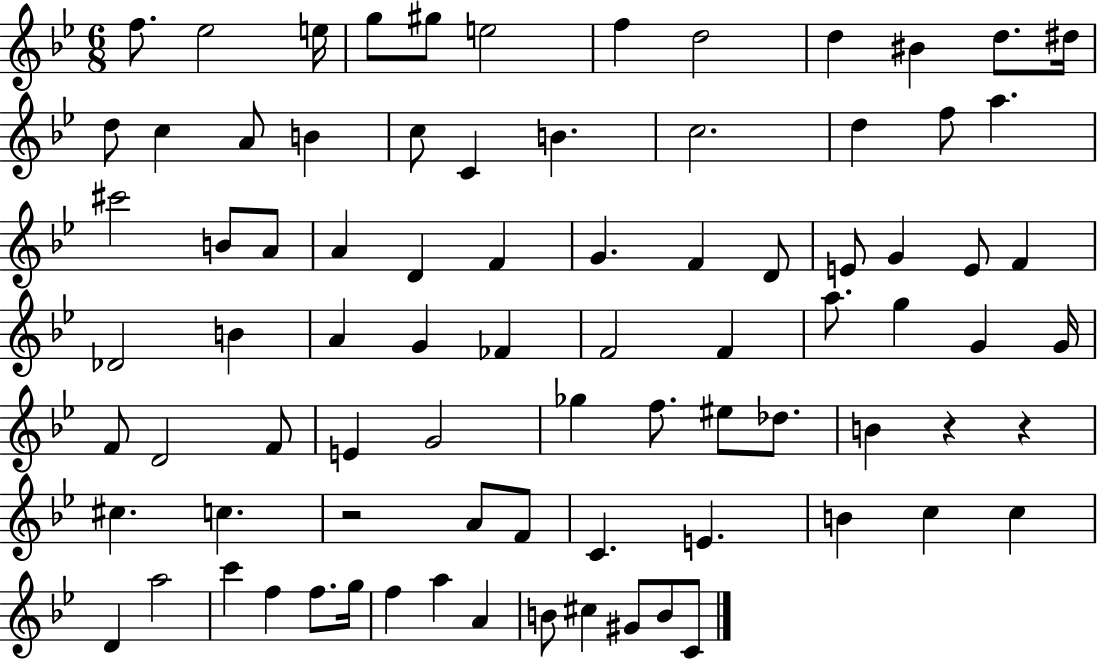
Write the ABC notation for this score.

X:1
T:
M:6/8
L:1/8
K:Bb
f3/2 e4 =e/2 | g ^g =e4 | f2 d4 | d2 ^B2 d3/2 ^d/2 |
d c2 A =B2 | c C2 =B3 | c6 | d2 f a3 |
^c'4 =B A | A2 D2 F2 | G3 F2 D | =E G2 =E F2 |
_D4 =B2 | A2 G2 _F2 | F4 F2 | a3/2 g2 G2 G/2 |
F D4 F | =E2 G4 | _g2 f3/2 ^e _d3/2 | =B2 z2 z2 |
^c3 =c3 | z4 A F | C3 =E3 | =B2 c2 c2 |
D2 a4 | c'2 f2 f3/2 g/2 | f2 a2 A2 | =B ^c2 ^G =B =C |]